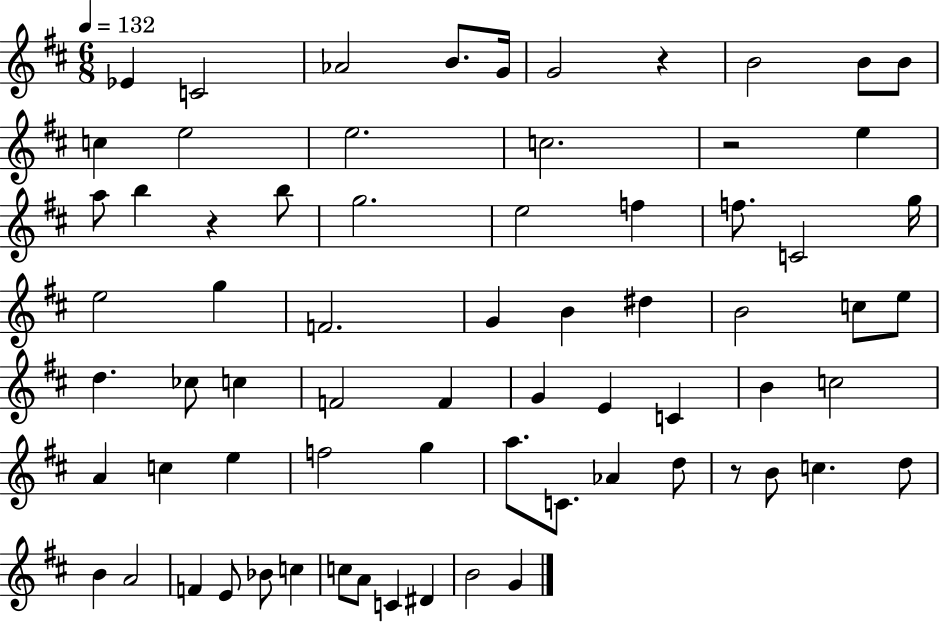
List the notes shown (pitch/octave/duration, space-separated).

Eb4/q C4/h Ab4/h B4/e. G4/s G4/h R/q B4/h B4/e B4/e C5/q E5/h E5/h. C5/h. R/h E5/q A5/e B5/q R/q B5/e G5/h. E5/h F5/q F5/e. C4/h G5/s E5/h G5/q F4/h. G4/q B4/q D#5/q B4/h C5/e E5/e D5/q. Cb5/e C5/q F4/h F4/q G4/q E4/q C4/q B4/q C5/h A4/q C5/q E5/q F5/h G5/q A5/e. C4/e. Ab4/q D5/e R/e B4/e C5/q. D5/e B4/q A4/h F4/q E4/e Bb4/e C5/q C5/e A4/e C4/q D#4/q B4/h G4/q